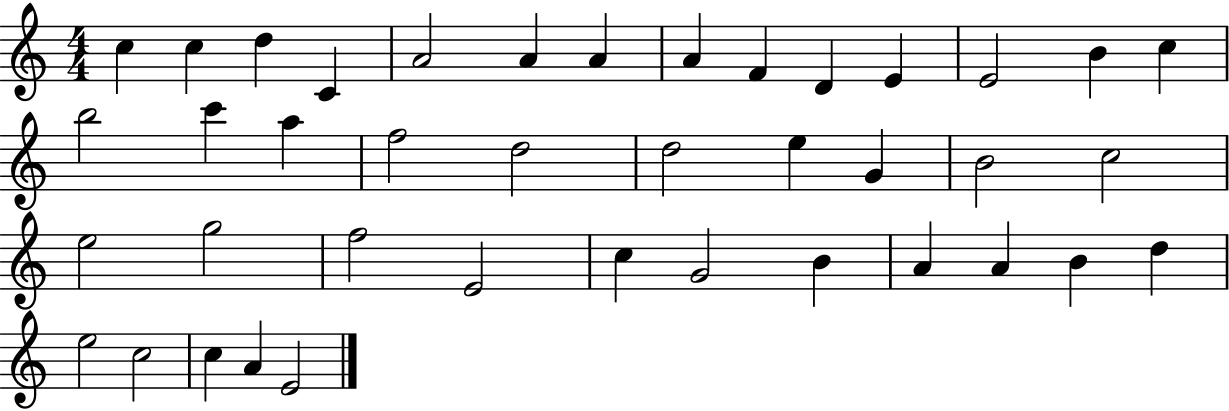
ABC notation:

X:1
T:
M:4/4
L:1/8
K:C
c2 c2 d2 C2 | A4 A2 A2 | A2 F2 D2 E2 | E4 B2 c2 |
b4 c'2 a2 | f4 d4 | d4 e2 G2 | B4 c4 |
e4 g4 | f4 E4 | c2 G4 B2 | A2 A2 B2 d2 |
e4 c4 | c2 A2 E4 |]